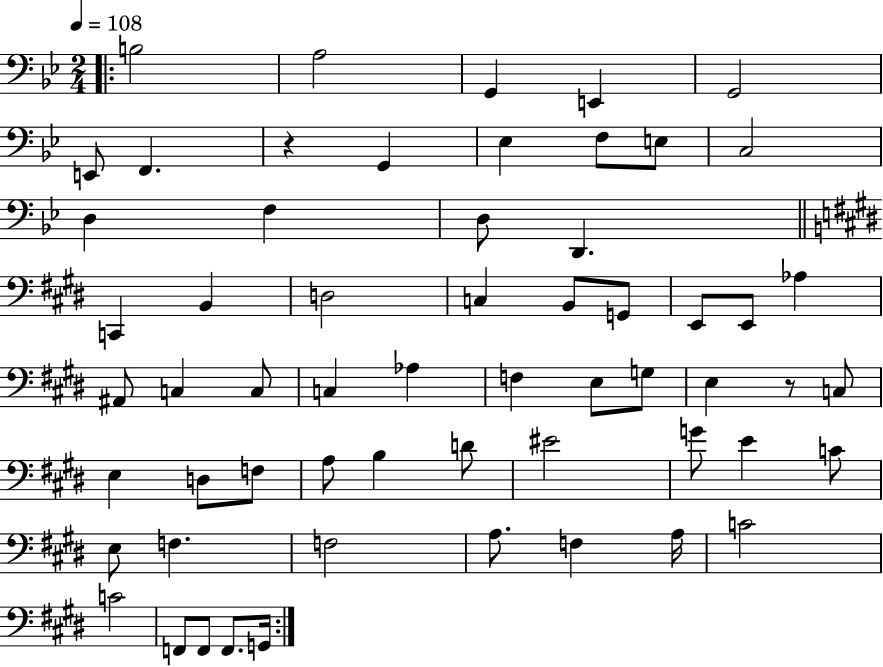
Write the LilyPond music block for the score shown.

{
  \clef bass
  \numericTimeSignature
  \time 2/4
  \key bes \major
  \tempo 4 = 108
  \repeat volta 2 { \bar ".|:" b2 | a2 | g,4 e,4 | g,2 | \break e,8 f,4. | r4 g,4 | ees4 f8 e8 | c2 | \break d4 f4 | d8 d,4. | \bar "||" \break \key e \major c,4 b,4 | d2 | c4 b,8 g,8 | e,8 e,8 aes4 | \break ais,8 c4 c8 | c4 aes4 | f4 e8 g8 | e4 r8 c8 | \break e4 d8 f8 | a8 b4 d'8 | eis'2 | g'8 e'4 c'8 | \break e8 f4. | f2 | a8. f4 a16 | c'2 | \break c'2 | f,8 f,8 f,8. g,16 | }
}